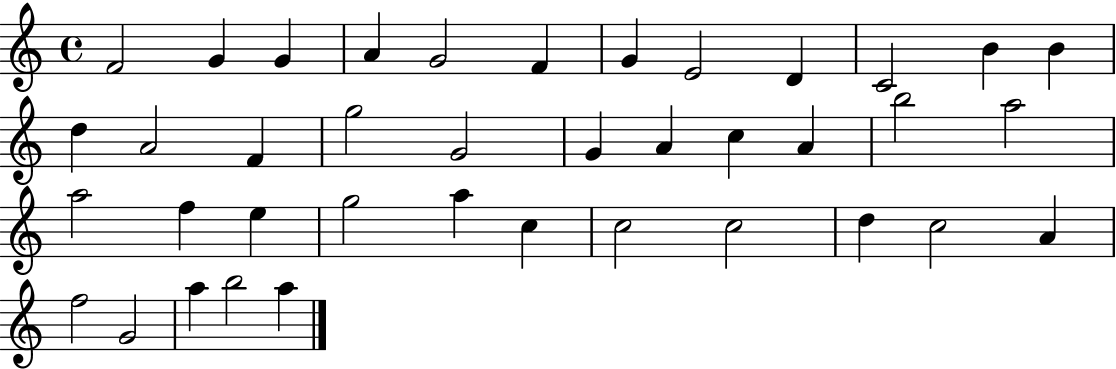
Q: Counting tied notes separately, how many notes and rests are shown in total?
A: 39